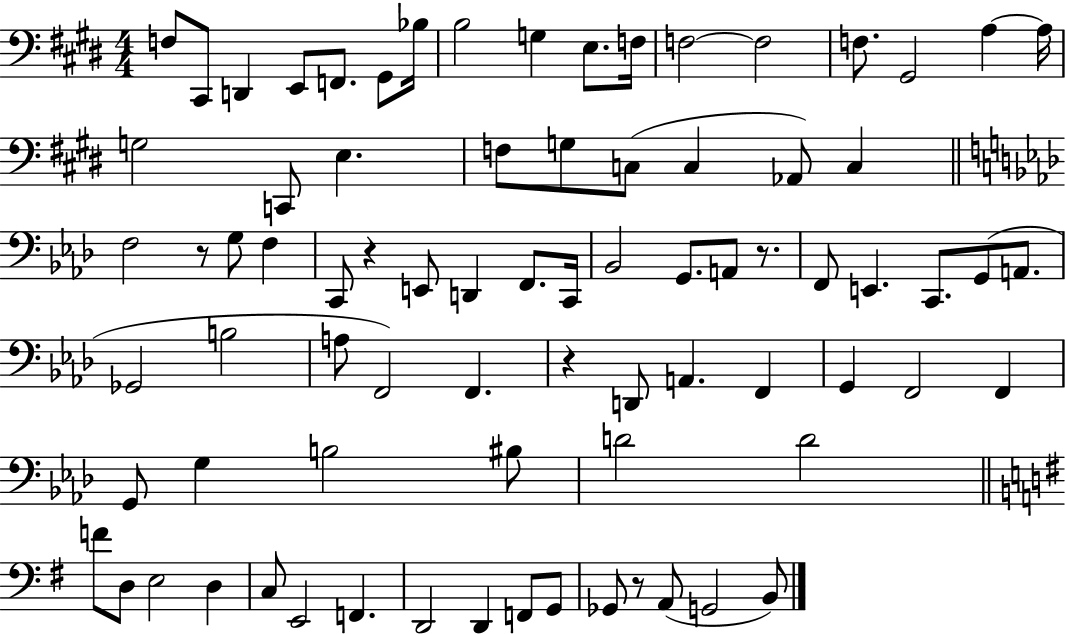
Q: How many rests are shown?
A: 5